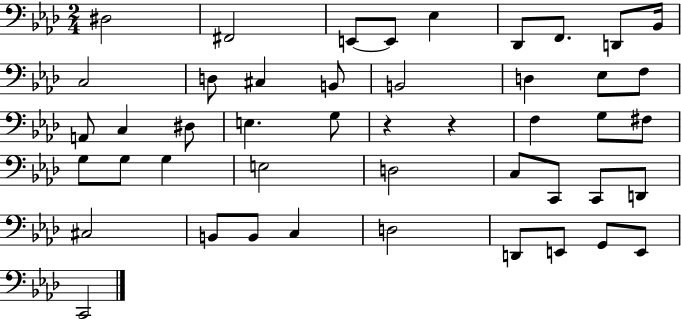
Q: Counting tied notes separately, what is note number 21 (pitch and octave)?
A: E3